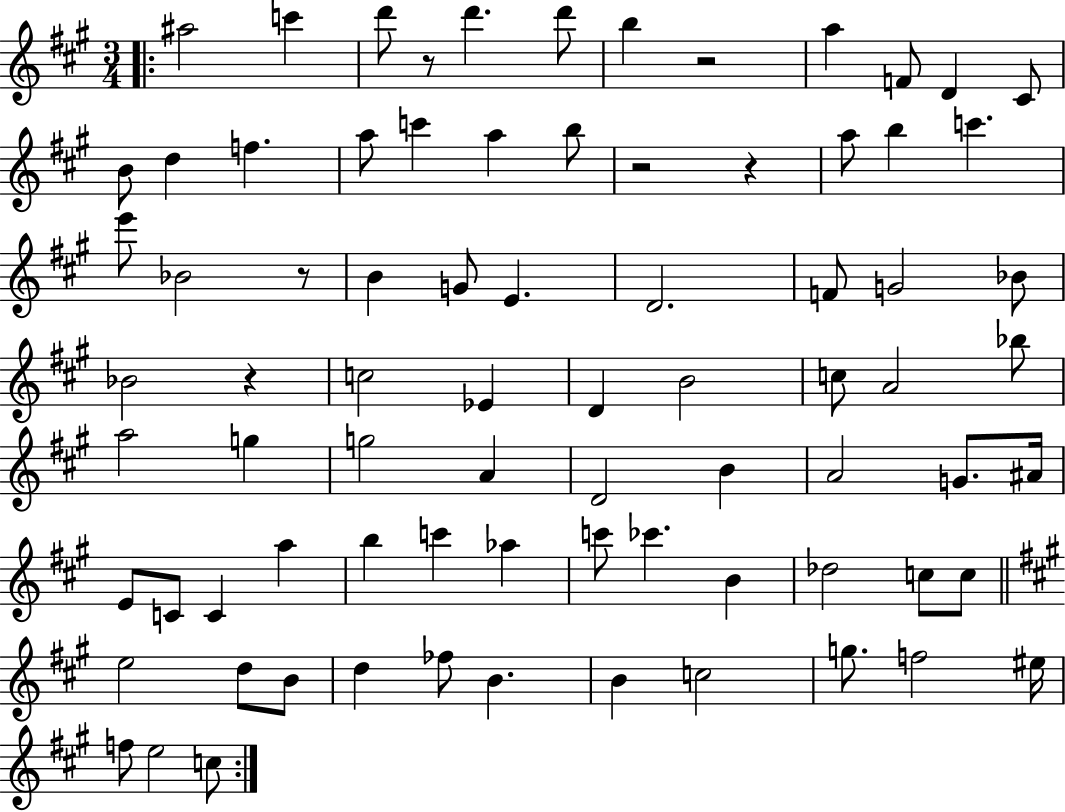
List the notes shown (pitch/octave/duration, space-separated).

A#5/h C6/q D6/e R/e D6/q. D6/e B5/q R/h A5/q F4/e D4/q C#4/e B4/e D5/q F5/q. A5/e C6/q A5/q B5/e R/h R/q A5/e B5/q C6/q. E6/e Bb4/h R/e B4/q G4/e E4/q. D4/h. F4/e G4/h Bb4/e Bb4/h R/q C5/h Eb4/q D4/q B4/h C5/e A4/h Bb5/e A5/h G5/q G5/h A4/q D4/h B4/q A4/h G4/e. A#4/s E4/e C4/e C4/q A5/q B5/q C6/q Ab5/q C6/e Cb6/q. B4/q Db5/h C5/e C5/e E5/h D5/e B4/e D5/q Fb5/e B4/q. B4/q C5/h G5/e. F5/h E#5/s F5/e E5/h C5/e